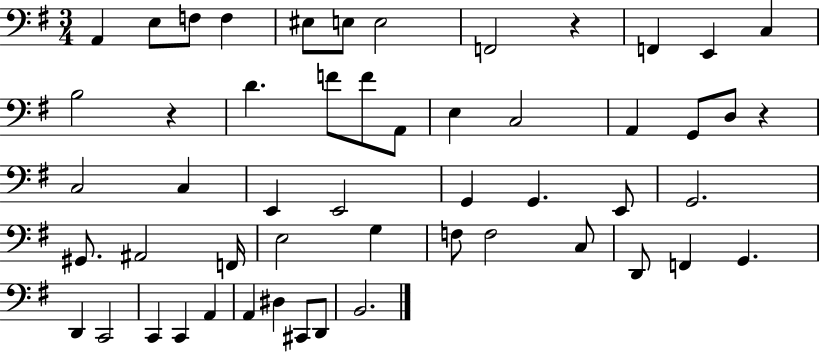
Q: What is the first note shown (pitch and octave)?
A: A2